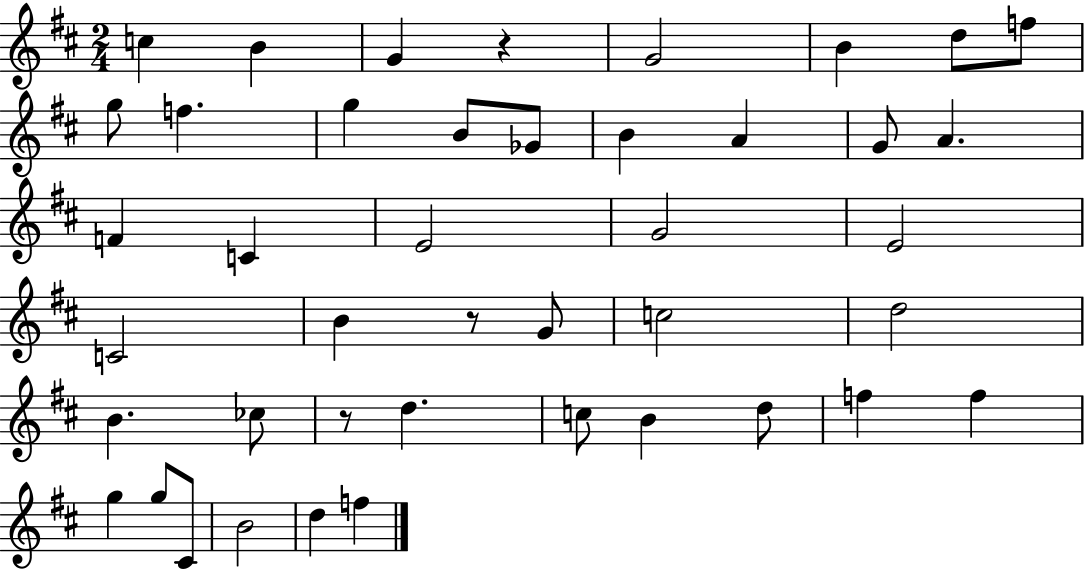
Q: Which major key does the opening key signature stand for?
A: D major